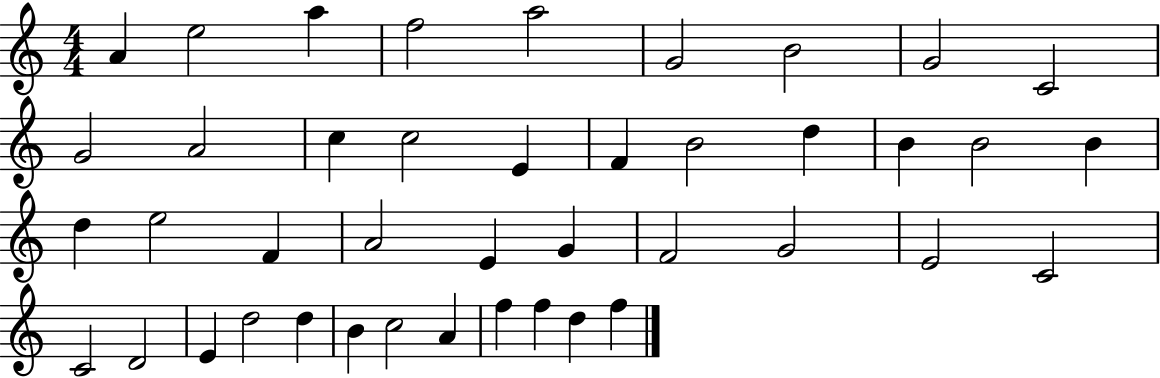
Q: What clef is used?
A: treble